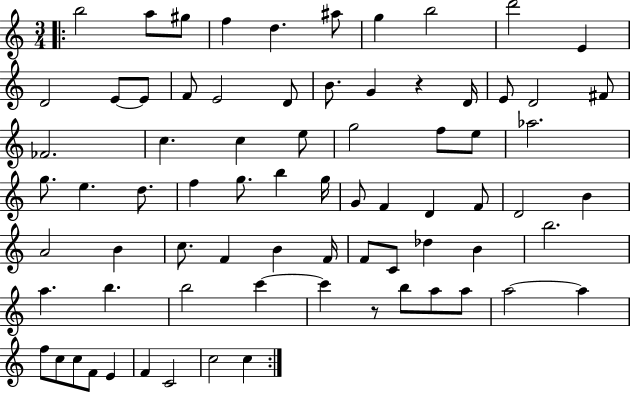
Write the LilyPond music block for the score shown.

{
  \clef treble
  \numericTimeSignature
  \time 3/4
  \key c \major
  \repeat volta 2 { \bar ".|:" b''2 a''8 gis''8 | f''4 d''4. ais''8 | g''4 b''2 | d'''2 e'4 | \break d'2 e'8~ e'8 | f'8 e'2 d'8 | b'8. g'4 r4 d'16 | e'8 d'2 fis'8 | \break fes'2. | c''4. c''4 e''8 | g''2 f''8 e''8 | aes''2. | \break g''8. e''4. d''8. | f''4 g''8. b''4 g''16 | g'8 f'4 d'4 f'8 | d'2 b'4 | \break a'2 b'4 | c''8. f'4 b'4 f'16 | f'8 c'8 des''4 b'4 | b''2. | \break a''4. b''4. | b''2 c'''4~ | c'''4 r8 b''8 a''8 a''8 | a''2~ a''4 | \break f''8 c''8 c''8 f'8 e'4 | f'4 c'2 | c''2 c''4 | }
}